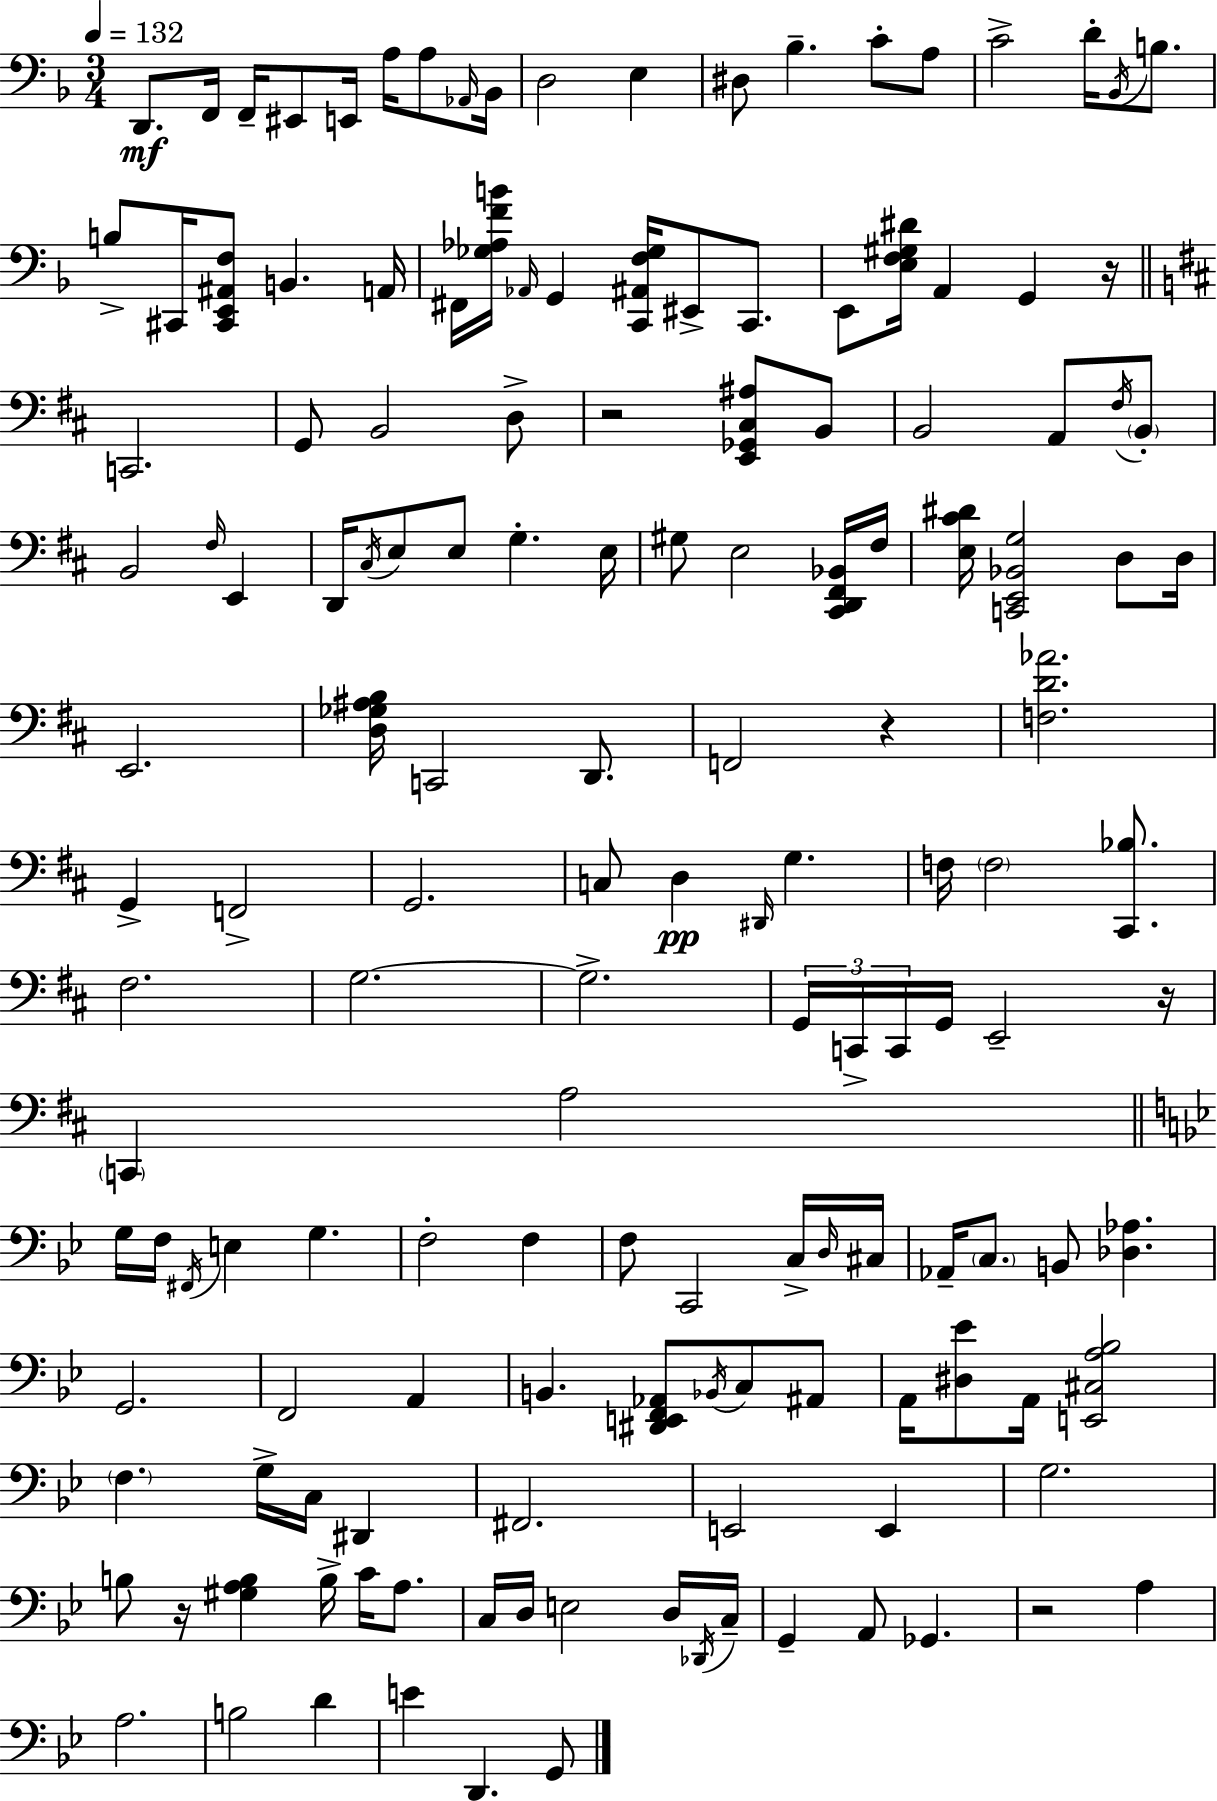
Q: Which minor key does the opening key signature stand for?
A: D minor